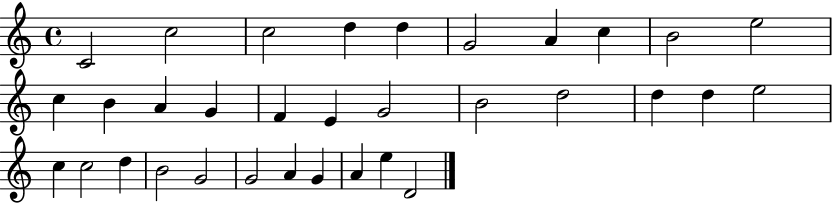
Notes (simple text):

C4/h C5/h C5/h D5/q D5/q G4/h A4/q C5/q B4/h E5/h C5/q B4/q A4/q G4/q F4/q E4/q G4/h B4/h D5/h D5/q D5/q E5/h C5/q C5/h D5/q B4/h G4/h G4/h A4/q G4/q A4/q E5/q D4/h